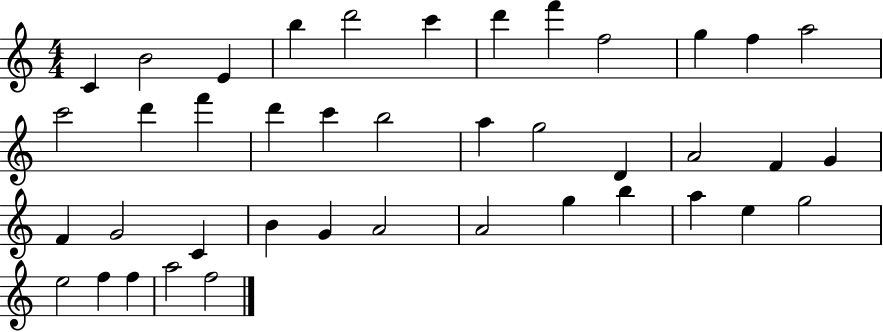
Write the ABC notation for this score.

X:1
T:
M:4/4
L:1/8
K:C
C2 B4 E2 | b2 d'4 c'2 | d'2 f'2 f4 | g2 f2 a4 |
c'4 d'2 f'2 | d'2 c'2 b4 | a2 g4 D2 | A4 F2 G2 |
F2 G4 C2 | B2 G2 A4 | A4 g2 b2 | a2 e2 g4 |
e4 f2 f2 | a4 f4 |]